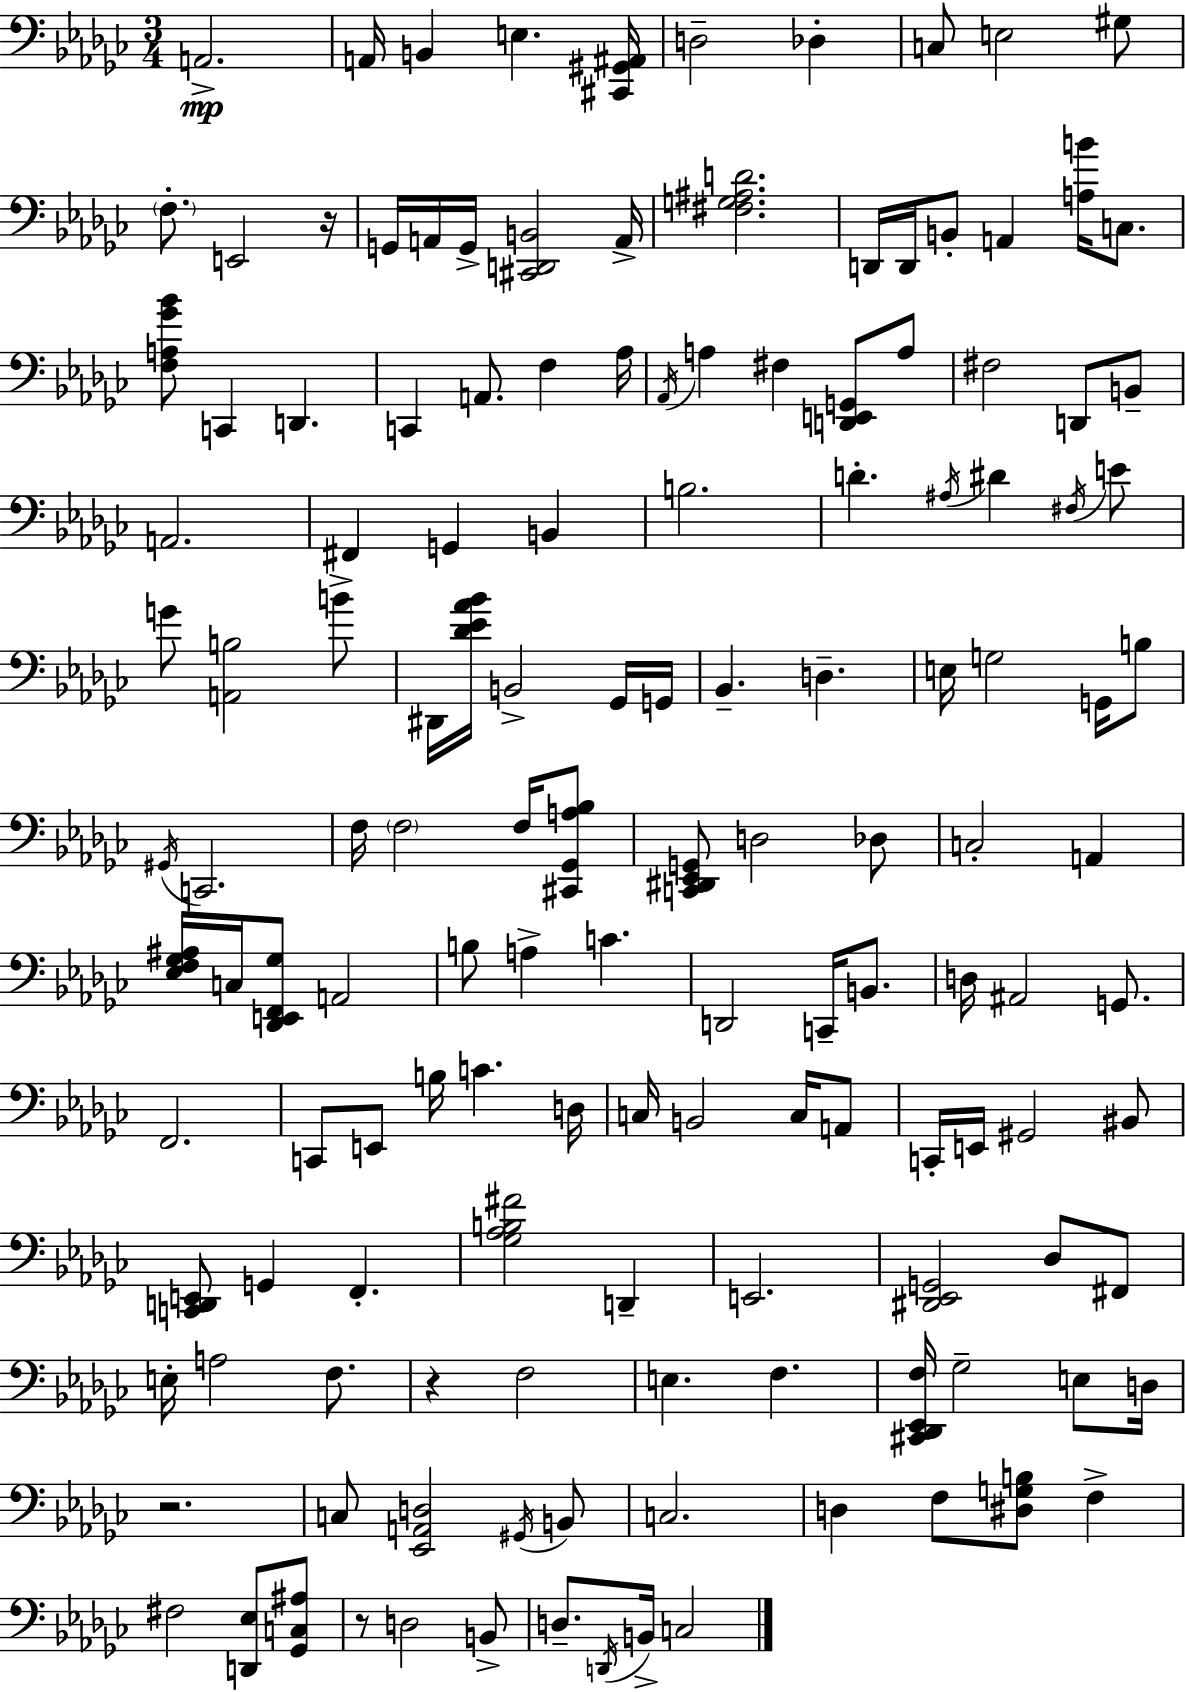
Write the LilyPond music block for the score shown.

{
  \clef bass
  \numericTimeSignature
  \time 3/4
  \key ees \minor
  a,2.->\mp | a,16 b,4 e4. <cis, gis, ais,>16 | d2-- des4-. | c8 e2 gis8 | \break \parenthesize f8.-. e,2 r16 | g,16 a,16 g,16-> <cis, d, b,>2 a,16-> | <fis g ais d'>2. | d,16 d,16 b,8-. a,4 <a b'>16 c8. | \break <f a ges' bes'>8 c,4 d,4. | c,4 a,8. f4 aes16 | \acciaccatura { aes,16 } a4 fis4 <d, e, g,>8 a8 | fis2 d,8 b,8-- | \break a,2. | fis,4 g,4 b,4 | b2. | d'4.-. \acciaccatura { ais16 } dis'4 \acciaccatura { fis16 } e'8 | \break g'8 <a, b>2 b'8-> | dis,16 <des' ees' aes' bes'>16 b,2-> ges,16 g,16 | bes,4.-- d4.-- | e16 g2 g,16 b8 | \break \acciaccatura { gis,16 } c,2. | f16 \parenthesize f2 f16 <cis, ges, a bes>8 | <c, dis, ees, g,>8 d2 des8 | c2-. a,4 | \break <ees f ges ais>16 c16 <des, e, f, ges>8 a,2 | b8 a4-> c'4. | d,2 c,16-- b,8. | d16 ais,2 g,8. | \break f,2. | c,8 e,8 b16 c'4. d16 | c16 b,2 c16 a,8 | c,16-. e,16 gis,2 bis,8 | \break <c, d, e,>8 g,4 f,4.-. | <ges aes b fis'>2 d,4-- | e,2. | <dis, ees, g,>2 des8 fis,8 | \break e16-. a2 f8. | r4 f2 | e4. f4. | <cis, des, ees, f>16 ges2-- e8 d16 | \break r2. | c8 <ees, a, d>2 \acciaccatura { gis,16 } b,8 | c2. | d4 f8 <dis g b>8 f4-> | \break fis2 <d, ees>8 <ges, c ais>8 | r8 d2 b,8-> | d8.-- \acciaccatura { d,16 } b,16-> c2 | \bar "|."
}